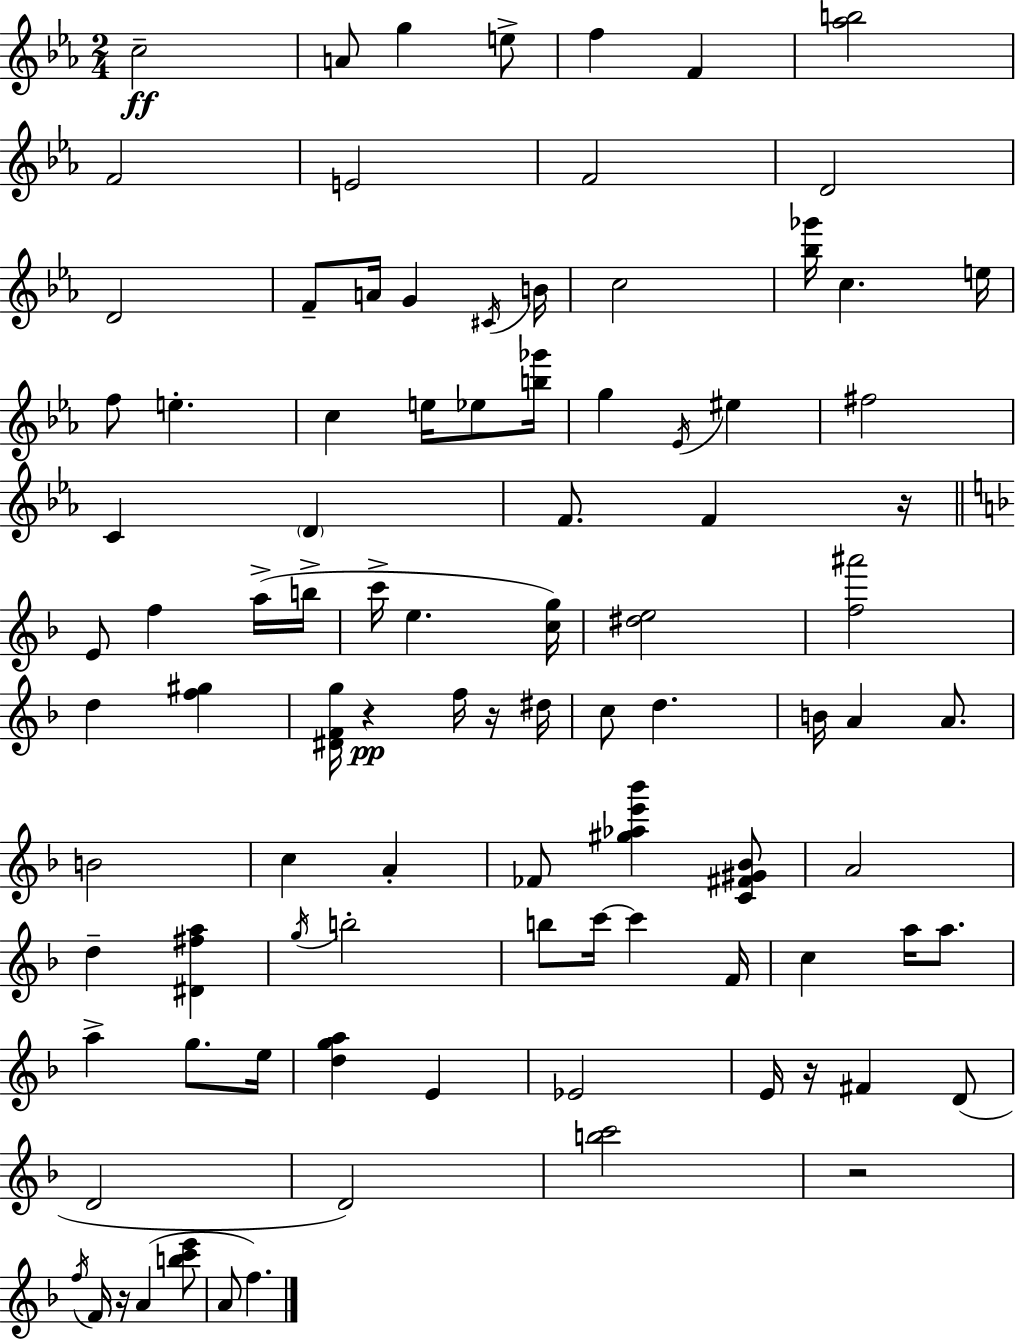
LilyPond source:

{
  \clef treble
  \numericTimeSignature
  \time 2/4
  \key ees \major
  c''2--\ff | a'8 g''4 e''8-> | f''4 f'4 | <aes'' b''>2 | \break f'2 | e'2 | f'2 | d'2 | \break d'2 | f'8-- a'16 g'4 \acciaccatura { cis'16 } b'16 | c''2 | <bes'' ges'''>16 c''4. e''16 | \break f''8 e''4.-. | c''4 e''16 ees''8 <b'' ges'''>16 | g''4 \acciaccatura { ees'16 } eis''4 | fis''2 | \break c'4 \parenthesize d'4 | f'8. f'4 r16 | \bar "||" \break \key f \major e'8 f''4 a''16->( b''16-> | c'''16-> e''4. <c'' g''>16) | <dis'' e''>2 | <f'' ais'''>2 | \break d''4 <f'' gis''>4 | <dis' f' g''>16 r4\pp f''16 r16 dis''16 | c''8 d''4. | b'16 a'4 a'8. | \break b'2 | c''4 a'4-. | fes'8 <gis'' aes'' e''' bes'''>4 <c' fis' gis' bes'>8 | a'2 | \break d''4-- <dis' fis'' a''>4 | \acciaccatura { g''16 } b''2-. | b''8 c'''16~ c'''4 f'16 | c''4 a''16 a''8. | \break a''4-> g''8. e''16 | <d'' g'' a''>4 e'4 | ees'2 | e'16 r16 fis'4 d'8( | \break d'2 | d'2) | <b'' c'''>2 | r2 | \break \acciaccatura { f''16 } f'16 r16 a'4( <b'' c''' e'''>8 | a'8 f''4.) | \bar "|."
}